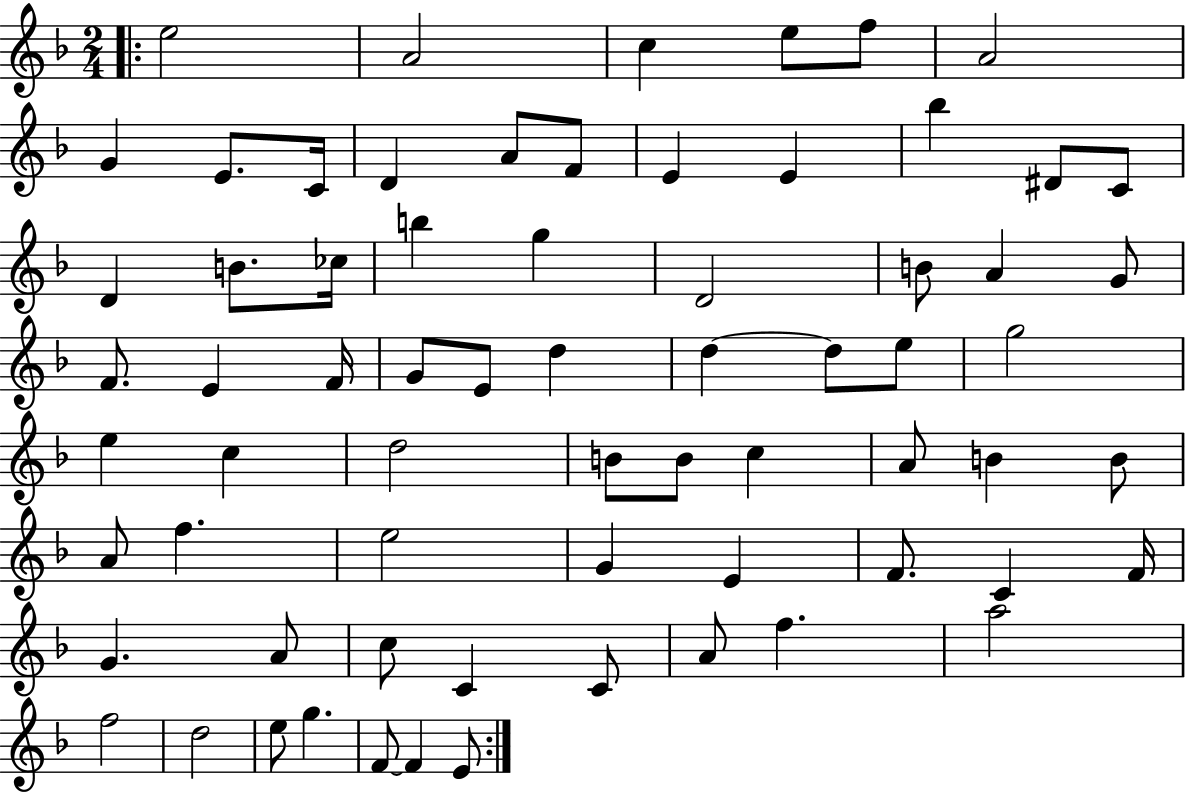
X:1
T:
M:2/4
L:1/8
K:F
|: e4 | A4 | c2 e f | A4 |
G2 E3/2 C/2 | D2 A F | E2 E2 | b2 ^D C |
D2 =B3/2 _c/2 | =b2 g2 | D4 | =B A2 G |
F3/2 E2 F/2 | G E d2 | d2- d e | g4 |
e2 c2 | d4 | =B =B c2 | A =B2 =B |
A f3 | e4 | G2 E2 | F3/2 C2 F/2 |
G3 A | c C2 C | A f3 | a4 |
f4 | d4 | e g3 | F- F2 E :|